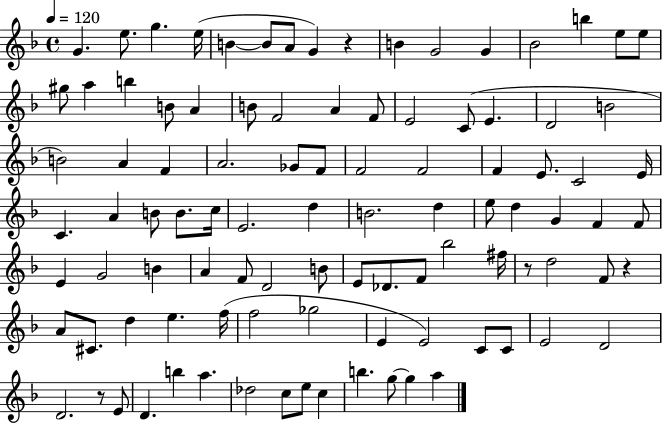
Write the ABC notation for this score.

X:1
T:
M:C
L:1/8
Q:1/4=120
K:F
G3 e3/2 g3 (e/2 | =B2- =B A G2) z2 | =B2 G4 G2 | B4 =b2 e e |
^g a2 =b2 =B A2 | =B F4 A2 F | E4 (C E3 | D4 =B4 |
=B4) A2 F2 | A6 _G F | F4 F4 | F2 E3/2 C4 E/2 |
C3 A2 =B =B3/2 c/2 | E6 d2 | =B6 d2 | e d2 G2 F2 F |
E2 G4 =B2 | A2 F D4 =B | E _D3/2 F b4 ^f/2 | z d4 F z2 |
A ^C3/2 d2 e3 (f/2 | f4 _g4 | E2 E4) C C | E4 D4 |
D6 z E | D3 =b2 a3 | _d4 c e c2 | =b3 g- g2 a2 |]